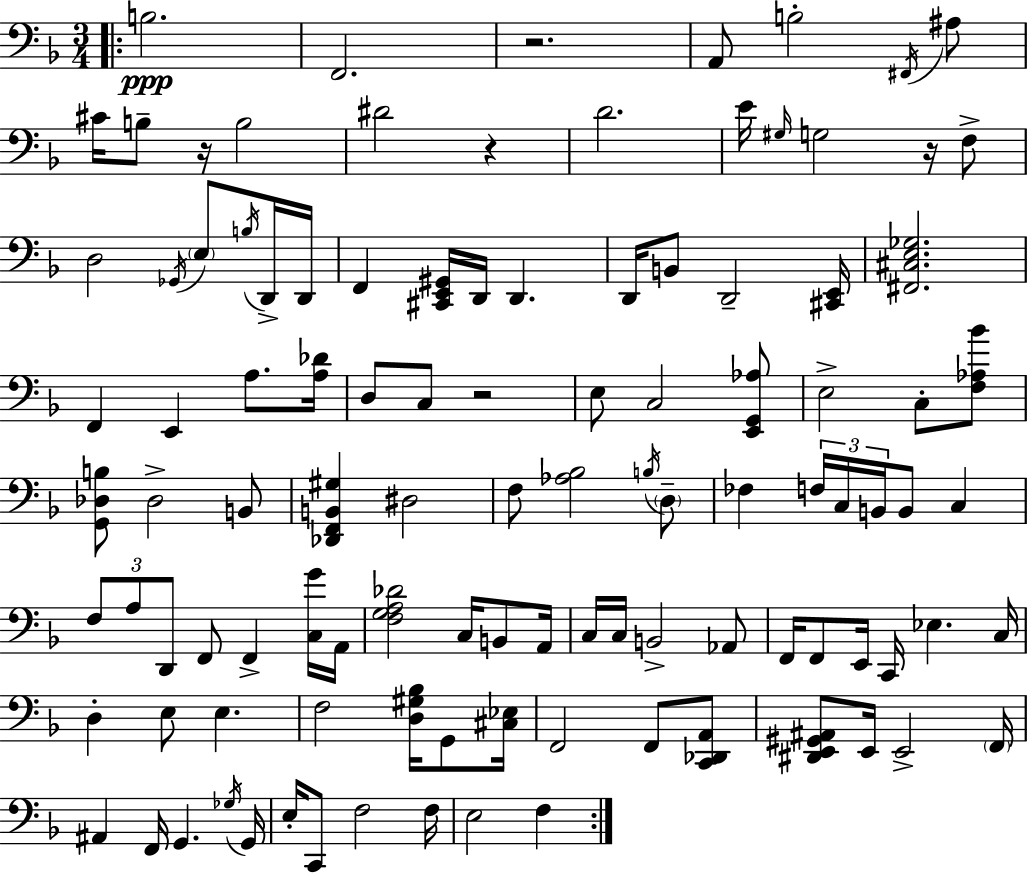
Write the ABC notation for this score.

X:1
T:
M:3/4
L:1/8
K:Dm clef=bass
|: !ppp!=B,6 | F,,6 | z6 | A,, .=B,4 {/^F,,/2} ^A, |
^C/2 !tenuto!=B, z/2 =B,4 | ^D4 z2 | D6 | E/2 {^G,/2} =G,4 z/2 !accent!F, |
D,4 {/_G,,/2} E, {/=B,/2} !accent!D,,/2 D,,/2 | F,,2 [^C,,E,,^G,,]/2 D,,/2 D,,3 | D,,/2 =B,, !tenuto!D,,4 [^C,,E,,]/2 | [^F,,^C,E,_G,]6 |
F,,2 E,,2 A,3/2 [A,_D]/2 | D, C, z4 | E, C,4 [E,,G,,_A,] | !accent!E,4 .C, [F,_A,B] |
[G,,_D,=B,] !accent!_D,4 =B,, | [_D,,F,,=B,,^G,]2 ^D,4 | F, [_A,B,]4 {/=B,/2} !tenuto!D, | _F,2 (3=F,/2 C,/2 =B,,/2 =B,, C,2 |
(3F, A, D,, F,, !accent!F,,2 [C,G]/2 A,,/2 | [F,G,A,_D]4 C,/2 =B,, A,,/2 | C,/2 C,/2 !accent!=B,,4 _A,, | F,,/2 F,, E,,/2 C,,/2 _E,3 C,/2 |
.D,2 E, E,3 | F,4 [D,^G,B,]/2 =G,, [^C,_E,]/2 | F,,4 F,, [C,,_D,,A,,] | [^D,,E,,^G,,^A,,] E,,/2 !accent!E,,4 F,,/2 |
^A,,2 F,,/2 G,,3 {/_G,/2} =G,,/2 | .E,/2 C,, F,4 F,/2 | E,4 F,2 :|